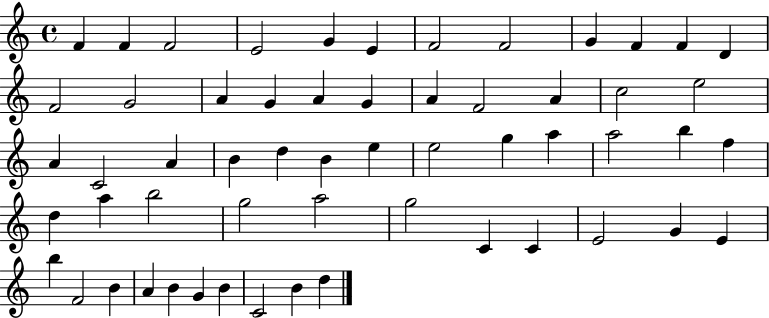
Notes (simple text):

F4/q F4/q F4/h E4/h G4/q E4/q F4/h F4/h G4/q F4/q F4/q D4/q F4/h G4/h A4/q G4/q A4/q G4/q A4/q F4/h A4/q C5/h E5/h A4/q C4/h A4/q B4/q D5/q B4/q E5/q E5/h G5/q A5/q A5/h B5/q F5/q D5/q A5/q B5/h G5/h A5/h G5/h C4/q C4/q E4/h G4/q E4/q B5/q F4/h B4/q A4/q B4/q G4/q B4/q C4/h B4/q D5/q